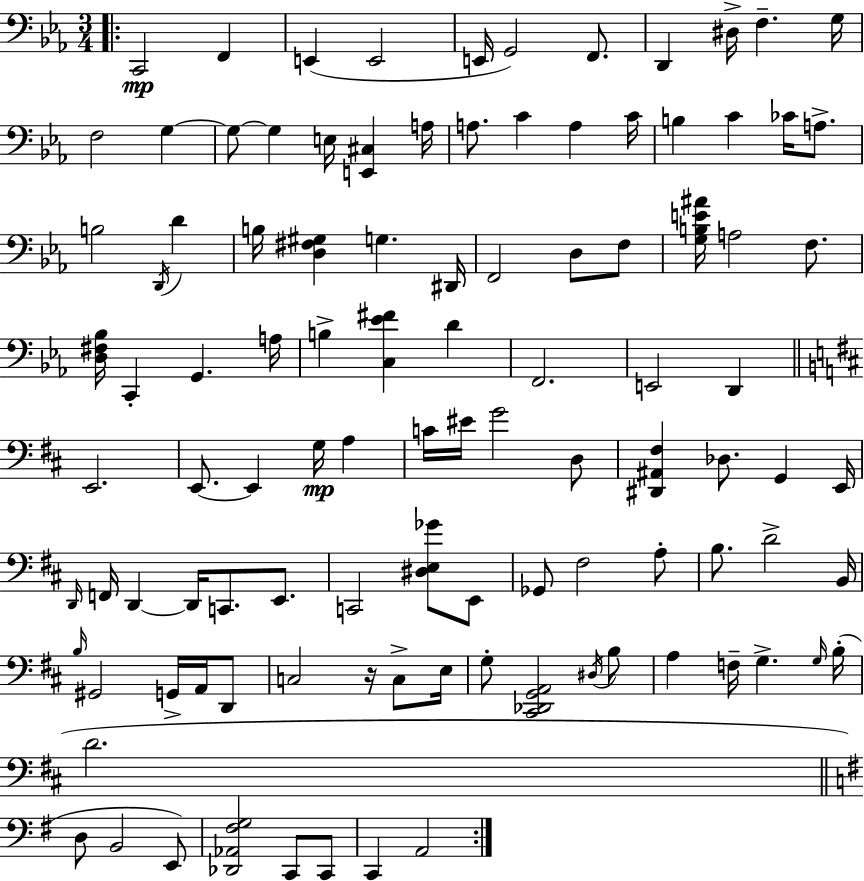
X:1
T:
M:3/4
L:1/8
K:Cm clef=bass
|: !mp!C,,4 F,,2 | (=E,,2 =E,,4 | =E,,/2 G,,4) F,,3/2 | D,,2 !accent!^D,/2 !tenuto!F,3 G,/2 |
F,4 G,2- | G,- G,2 =E,/2 [=E,,^C,]2 =A,/2 | =A,3/2 C2 =A,2 C/2 | =B,2 C2 _C/2 !accent!=A,3/2 |
=B,4 {/D,,/2} D2 | =B,/2 [D,^F,^G,]2 =G,3 ^D,,/2 | F,,4 D, F, | [G,=B,=E^A]/2 =A,4 F,3/2 |
[D,^F,B,]/2 .C,,2 G,,3 =A,/2 | !accent!=B,2 [C,E^F]2 D2 | F,,6 | =E,,4 D,,2 ||
K:Bm clef=bass
E,,6 | E,,3/2- E,,2 !mp!G,/2 A,2 | =C/2 ^E/2 G4 D, | [^D,,^A,,F,]2 _D,3/2 G,,2 E,,/2 |
{D,,/2} =F,,/2 D,,2- D,,/2 =C,,3/2 E,,3/2 | =C,,4 [^D,E,_G] E,, | _G,, F,4 .A, | B,3/2 !accent!D4 B,,/2 |
{B,/2} ^G,,4 !accent!=G,,/2 A,,/2 D,, | =C,4 z/2 !accent!=C, E,/2 | .G, [C,,_D,,G,,A,,]4 {/^D,/2} B, | A,2 !tenuto!=F,/2 !accent!G,3 {G,/2} (.B,/2 |
D6 ||
K:G clef=bass
D, B,,4 E,,) | [_D,,_A,,F,G,]4 C,, C,, | C,,2 A,,4 :|